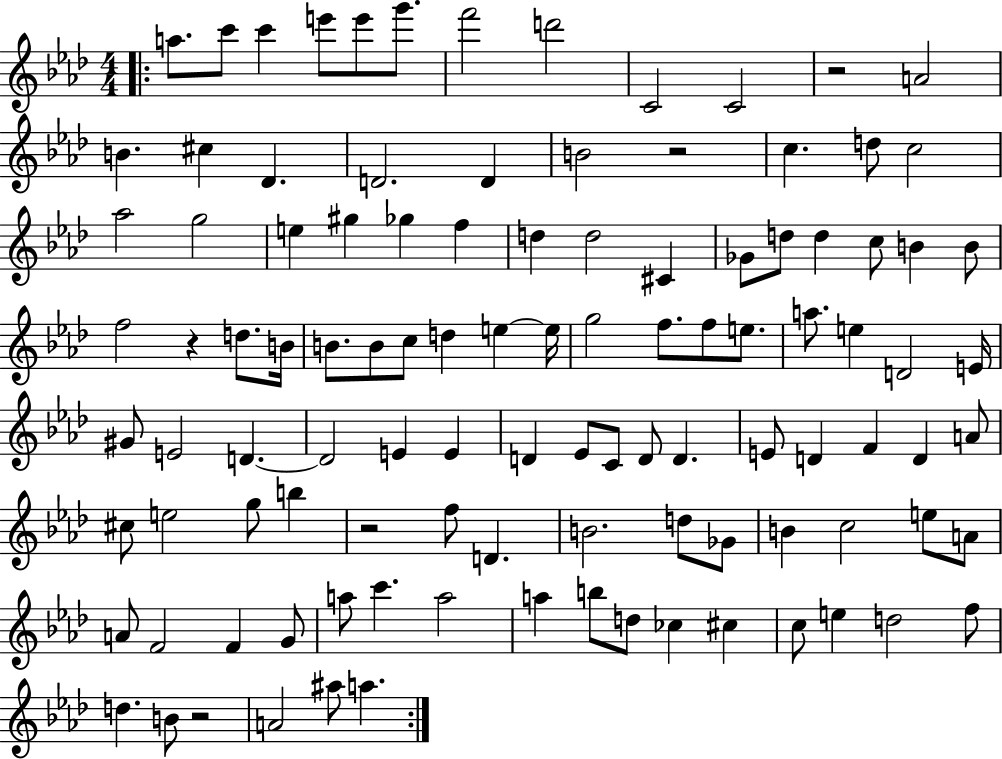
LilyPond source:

{
  \clef treble
  \numericTimeSignature
  \time 4/4
  \key aes \major
  \repeat volta 2 { \bar ".|:" a''8. c'''8 c'''4 e'''8 e'''8 g'''8. | f'''2 d'''2 | c'2 c'2 | r2 a'2 | \break b'4. cis''4 des'4. | d'2. d'4 | b'2 r2 | c''4. d''8 c''2 | \break aes''2 g''2 | e''4 gis''4 ges''4 f''4 | d''4 d''2 cis'4 | ges'8 d''8 d''4 c''8 b'4 b'8 | \break f''2 r4 d''8. b'16 | b'8. b'8 c''8 d''4 e''4~ e''16 | g''2 f''8. f''8 e''8. | a''8. e''4 d'2 e'16 | \break gis'8 e'2 d'4.~ | d'2 e'4 e'4 | d'4 ees'8 c'8 d'8 d'4. | e'8 d'4 f'4 d'4 a'8 | \break cis''8 e''2 g''8 b''4 | r2 f''8 d'4. | b'2. d''8 ges'8 | b'4 c''2 e''8 a'8 | \break a'8 f'2 f'4 g'8 | a''8 c'''4. a''2 | a''4 b''8 d''8 ces''4 cis''4 | c''8 e''4 d''2 f''8 | \break d''4. b'8 r2 | a'2 ais''8 a''4. | }
}